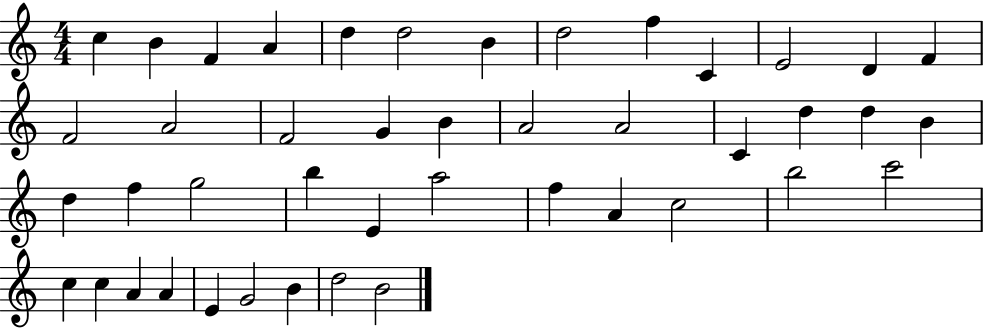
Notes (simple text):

C5/q B4/q F4/q A4/q D5/q D5/h B4/q D5/h F5/q C4/q E4/h D4/q F4/q F4/h A4/h F4/h G4/q B4/q A4/h A4/h C4/q D5/q D5/q B4/q D5/q F5/q G5/h B5/q E4/q A5/h F5/q A4/q C5/h B5/h C6/h C5/q C5/q A4/q A4/q E4/q G4/h B4/q D5/h B4/h